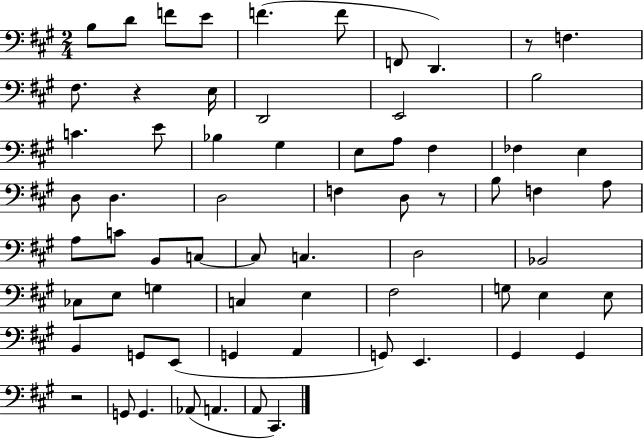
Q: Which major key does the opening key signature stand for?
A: A major